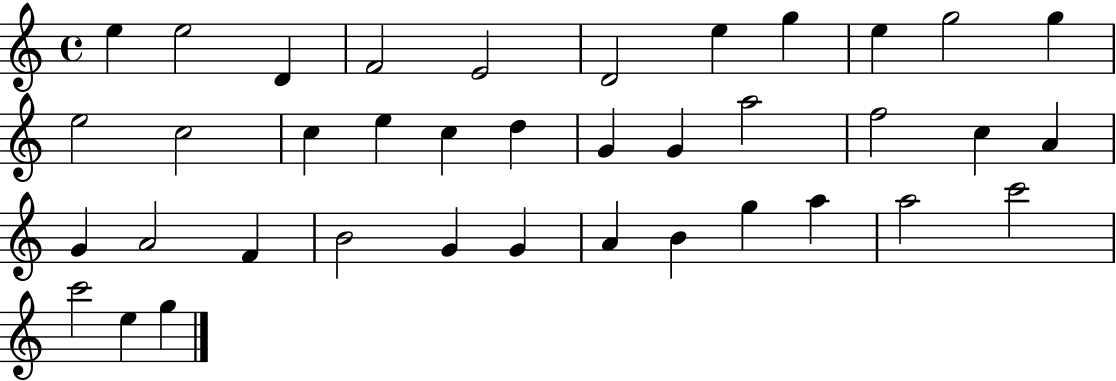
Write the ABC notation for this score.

X:1
T:
M:C
L:1/8
K:C
e2 e4 D2 | F4 E4 | D4 e2 g2 | e2 g4 g2 |
e4 c4 | c2 e2 c2 d2 | G2 G2 a4 | f4 c2 A2 |
G2 A4 F2 | B4 G2 G2 | A2 B2 g2 a2 | a4 c'4 |
c'4 e2 g2 |]